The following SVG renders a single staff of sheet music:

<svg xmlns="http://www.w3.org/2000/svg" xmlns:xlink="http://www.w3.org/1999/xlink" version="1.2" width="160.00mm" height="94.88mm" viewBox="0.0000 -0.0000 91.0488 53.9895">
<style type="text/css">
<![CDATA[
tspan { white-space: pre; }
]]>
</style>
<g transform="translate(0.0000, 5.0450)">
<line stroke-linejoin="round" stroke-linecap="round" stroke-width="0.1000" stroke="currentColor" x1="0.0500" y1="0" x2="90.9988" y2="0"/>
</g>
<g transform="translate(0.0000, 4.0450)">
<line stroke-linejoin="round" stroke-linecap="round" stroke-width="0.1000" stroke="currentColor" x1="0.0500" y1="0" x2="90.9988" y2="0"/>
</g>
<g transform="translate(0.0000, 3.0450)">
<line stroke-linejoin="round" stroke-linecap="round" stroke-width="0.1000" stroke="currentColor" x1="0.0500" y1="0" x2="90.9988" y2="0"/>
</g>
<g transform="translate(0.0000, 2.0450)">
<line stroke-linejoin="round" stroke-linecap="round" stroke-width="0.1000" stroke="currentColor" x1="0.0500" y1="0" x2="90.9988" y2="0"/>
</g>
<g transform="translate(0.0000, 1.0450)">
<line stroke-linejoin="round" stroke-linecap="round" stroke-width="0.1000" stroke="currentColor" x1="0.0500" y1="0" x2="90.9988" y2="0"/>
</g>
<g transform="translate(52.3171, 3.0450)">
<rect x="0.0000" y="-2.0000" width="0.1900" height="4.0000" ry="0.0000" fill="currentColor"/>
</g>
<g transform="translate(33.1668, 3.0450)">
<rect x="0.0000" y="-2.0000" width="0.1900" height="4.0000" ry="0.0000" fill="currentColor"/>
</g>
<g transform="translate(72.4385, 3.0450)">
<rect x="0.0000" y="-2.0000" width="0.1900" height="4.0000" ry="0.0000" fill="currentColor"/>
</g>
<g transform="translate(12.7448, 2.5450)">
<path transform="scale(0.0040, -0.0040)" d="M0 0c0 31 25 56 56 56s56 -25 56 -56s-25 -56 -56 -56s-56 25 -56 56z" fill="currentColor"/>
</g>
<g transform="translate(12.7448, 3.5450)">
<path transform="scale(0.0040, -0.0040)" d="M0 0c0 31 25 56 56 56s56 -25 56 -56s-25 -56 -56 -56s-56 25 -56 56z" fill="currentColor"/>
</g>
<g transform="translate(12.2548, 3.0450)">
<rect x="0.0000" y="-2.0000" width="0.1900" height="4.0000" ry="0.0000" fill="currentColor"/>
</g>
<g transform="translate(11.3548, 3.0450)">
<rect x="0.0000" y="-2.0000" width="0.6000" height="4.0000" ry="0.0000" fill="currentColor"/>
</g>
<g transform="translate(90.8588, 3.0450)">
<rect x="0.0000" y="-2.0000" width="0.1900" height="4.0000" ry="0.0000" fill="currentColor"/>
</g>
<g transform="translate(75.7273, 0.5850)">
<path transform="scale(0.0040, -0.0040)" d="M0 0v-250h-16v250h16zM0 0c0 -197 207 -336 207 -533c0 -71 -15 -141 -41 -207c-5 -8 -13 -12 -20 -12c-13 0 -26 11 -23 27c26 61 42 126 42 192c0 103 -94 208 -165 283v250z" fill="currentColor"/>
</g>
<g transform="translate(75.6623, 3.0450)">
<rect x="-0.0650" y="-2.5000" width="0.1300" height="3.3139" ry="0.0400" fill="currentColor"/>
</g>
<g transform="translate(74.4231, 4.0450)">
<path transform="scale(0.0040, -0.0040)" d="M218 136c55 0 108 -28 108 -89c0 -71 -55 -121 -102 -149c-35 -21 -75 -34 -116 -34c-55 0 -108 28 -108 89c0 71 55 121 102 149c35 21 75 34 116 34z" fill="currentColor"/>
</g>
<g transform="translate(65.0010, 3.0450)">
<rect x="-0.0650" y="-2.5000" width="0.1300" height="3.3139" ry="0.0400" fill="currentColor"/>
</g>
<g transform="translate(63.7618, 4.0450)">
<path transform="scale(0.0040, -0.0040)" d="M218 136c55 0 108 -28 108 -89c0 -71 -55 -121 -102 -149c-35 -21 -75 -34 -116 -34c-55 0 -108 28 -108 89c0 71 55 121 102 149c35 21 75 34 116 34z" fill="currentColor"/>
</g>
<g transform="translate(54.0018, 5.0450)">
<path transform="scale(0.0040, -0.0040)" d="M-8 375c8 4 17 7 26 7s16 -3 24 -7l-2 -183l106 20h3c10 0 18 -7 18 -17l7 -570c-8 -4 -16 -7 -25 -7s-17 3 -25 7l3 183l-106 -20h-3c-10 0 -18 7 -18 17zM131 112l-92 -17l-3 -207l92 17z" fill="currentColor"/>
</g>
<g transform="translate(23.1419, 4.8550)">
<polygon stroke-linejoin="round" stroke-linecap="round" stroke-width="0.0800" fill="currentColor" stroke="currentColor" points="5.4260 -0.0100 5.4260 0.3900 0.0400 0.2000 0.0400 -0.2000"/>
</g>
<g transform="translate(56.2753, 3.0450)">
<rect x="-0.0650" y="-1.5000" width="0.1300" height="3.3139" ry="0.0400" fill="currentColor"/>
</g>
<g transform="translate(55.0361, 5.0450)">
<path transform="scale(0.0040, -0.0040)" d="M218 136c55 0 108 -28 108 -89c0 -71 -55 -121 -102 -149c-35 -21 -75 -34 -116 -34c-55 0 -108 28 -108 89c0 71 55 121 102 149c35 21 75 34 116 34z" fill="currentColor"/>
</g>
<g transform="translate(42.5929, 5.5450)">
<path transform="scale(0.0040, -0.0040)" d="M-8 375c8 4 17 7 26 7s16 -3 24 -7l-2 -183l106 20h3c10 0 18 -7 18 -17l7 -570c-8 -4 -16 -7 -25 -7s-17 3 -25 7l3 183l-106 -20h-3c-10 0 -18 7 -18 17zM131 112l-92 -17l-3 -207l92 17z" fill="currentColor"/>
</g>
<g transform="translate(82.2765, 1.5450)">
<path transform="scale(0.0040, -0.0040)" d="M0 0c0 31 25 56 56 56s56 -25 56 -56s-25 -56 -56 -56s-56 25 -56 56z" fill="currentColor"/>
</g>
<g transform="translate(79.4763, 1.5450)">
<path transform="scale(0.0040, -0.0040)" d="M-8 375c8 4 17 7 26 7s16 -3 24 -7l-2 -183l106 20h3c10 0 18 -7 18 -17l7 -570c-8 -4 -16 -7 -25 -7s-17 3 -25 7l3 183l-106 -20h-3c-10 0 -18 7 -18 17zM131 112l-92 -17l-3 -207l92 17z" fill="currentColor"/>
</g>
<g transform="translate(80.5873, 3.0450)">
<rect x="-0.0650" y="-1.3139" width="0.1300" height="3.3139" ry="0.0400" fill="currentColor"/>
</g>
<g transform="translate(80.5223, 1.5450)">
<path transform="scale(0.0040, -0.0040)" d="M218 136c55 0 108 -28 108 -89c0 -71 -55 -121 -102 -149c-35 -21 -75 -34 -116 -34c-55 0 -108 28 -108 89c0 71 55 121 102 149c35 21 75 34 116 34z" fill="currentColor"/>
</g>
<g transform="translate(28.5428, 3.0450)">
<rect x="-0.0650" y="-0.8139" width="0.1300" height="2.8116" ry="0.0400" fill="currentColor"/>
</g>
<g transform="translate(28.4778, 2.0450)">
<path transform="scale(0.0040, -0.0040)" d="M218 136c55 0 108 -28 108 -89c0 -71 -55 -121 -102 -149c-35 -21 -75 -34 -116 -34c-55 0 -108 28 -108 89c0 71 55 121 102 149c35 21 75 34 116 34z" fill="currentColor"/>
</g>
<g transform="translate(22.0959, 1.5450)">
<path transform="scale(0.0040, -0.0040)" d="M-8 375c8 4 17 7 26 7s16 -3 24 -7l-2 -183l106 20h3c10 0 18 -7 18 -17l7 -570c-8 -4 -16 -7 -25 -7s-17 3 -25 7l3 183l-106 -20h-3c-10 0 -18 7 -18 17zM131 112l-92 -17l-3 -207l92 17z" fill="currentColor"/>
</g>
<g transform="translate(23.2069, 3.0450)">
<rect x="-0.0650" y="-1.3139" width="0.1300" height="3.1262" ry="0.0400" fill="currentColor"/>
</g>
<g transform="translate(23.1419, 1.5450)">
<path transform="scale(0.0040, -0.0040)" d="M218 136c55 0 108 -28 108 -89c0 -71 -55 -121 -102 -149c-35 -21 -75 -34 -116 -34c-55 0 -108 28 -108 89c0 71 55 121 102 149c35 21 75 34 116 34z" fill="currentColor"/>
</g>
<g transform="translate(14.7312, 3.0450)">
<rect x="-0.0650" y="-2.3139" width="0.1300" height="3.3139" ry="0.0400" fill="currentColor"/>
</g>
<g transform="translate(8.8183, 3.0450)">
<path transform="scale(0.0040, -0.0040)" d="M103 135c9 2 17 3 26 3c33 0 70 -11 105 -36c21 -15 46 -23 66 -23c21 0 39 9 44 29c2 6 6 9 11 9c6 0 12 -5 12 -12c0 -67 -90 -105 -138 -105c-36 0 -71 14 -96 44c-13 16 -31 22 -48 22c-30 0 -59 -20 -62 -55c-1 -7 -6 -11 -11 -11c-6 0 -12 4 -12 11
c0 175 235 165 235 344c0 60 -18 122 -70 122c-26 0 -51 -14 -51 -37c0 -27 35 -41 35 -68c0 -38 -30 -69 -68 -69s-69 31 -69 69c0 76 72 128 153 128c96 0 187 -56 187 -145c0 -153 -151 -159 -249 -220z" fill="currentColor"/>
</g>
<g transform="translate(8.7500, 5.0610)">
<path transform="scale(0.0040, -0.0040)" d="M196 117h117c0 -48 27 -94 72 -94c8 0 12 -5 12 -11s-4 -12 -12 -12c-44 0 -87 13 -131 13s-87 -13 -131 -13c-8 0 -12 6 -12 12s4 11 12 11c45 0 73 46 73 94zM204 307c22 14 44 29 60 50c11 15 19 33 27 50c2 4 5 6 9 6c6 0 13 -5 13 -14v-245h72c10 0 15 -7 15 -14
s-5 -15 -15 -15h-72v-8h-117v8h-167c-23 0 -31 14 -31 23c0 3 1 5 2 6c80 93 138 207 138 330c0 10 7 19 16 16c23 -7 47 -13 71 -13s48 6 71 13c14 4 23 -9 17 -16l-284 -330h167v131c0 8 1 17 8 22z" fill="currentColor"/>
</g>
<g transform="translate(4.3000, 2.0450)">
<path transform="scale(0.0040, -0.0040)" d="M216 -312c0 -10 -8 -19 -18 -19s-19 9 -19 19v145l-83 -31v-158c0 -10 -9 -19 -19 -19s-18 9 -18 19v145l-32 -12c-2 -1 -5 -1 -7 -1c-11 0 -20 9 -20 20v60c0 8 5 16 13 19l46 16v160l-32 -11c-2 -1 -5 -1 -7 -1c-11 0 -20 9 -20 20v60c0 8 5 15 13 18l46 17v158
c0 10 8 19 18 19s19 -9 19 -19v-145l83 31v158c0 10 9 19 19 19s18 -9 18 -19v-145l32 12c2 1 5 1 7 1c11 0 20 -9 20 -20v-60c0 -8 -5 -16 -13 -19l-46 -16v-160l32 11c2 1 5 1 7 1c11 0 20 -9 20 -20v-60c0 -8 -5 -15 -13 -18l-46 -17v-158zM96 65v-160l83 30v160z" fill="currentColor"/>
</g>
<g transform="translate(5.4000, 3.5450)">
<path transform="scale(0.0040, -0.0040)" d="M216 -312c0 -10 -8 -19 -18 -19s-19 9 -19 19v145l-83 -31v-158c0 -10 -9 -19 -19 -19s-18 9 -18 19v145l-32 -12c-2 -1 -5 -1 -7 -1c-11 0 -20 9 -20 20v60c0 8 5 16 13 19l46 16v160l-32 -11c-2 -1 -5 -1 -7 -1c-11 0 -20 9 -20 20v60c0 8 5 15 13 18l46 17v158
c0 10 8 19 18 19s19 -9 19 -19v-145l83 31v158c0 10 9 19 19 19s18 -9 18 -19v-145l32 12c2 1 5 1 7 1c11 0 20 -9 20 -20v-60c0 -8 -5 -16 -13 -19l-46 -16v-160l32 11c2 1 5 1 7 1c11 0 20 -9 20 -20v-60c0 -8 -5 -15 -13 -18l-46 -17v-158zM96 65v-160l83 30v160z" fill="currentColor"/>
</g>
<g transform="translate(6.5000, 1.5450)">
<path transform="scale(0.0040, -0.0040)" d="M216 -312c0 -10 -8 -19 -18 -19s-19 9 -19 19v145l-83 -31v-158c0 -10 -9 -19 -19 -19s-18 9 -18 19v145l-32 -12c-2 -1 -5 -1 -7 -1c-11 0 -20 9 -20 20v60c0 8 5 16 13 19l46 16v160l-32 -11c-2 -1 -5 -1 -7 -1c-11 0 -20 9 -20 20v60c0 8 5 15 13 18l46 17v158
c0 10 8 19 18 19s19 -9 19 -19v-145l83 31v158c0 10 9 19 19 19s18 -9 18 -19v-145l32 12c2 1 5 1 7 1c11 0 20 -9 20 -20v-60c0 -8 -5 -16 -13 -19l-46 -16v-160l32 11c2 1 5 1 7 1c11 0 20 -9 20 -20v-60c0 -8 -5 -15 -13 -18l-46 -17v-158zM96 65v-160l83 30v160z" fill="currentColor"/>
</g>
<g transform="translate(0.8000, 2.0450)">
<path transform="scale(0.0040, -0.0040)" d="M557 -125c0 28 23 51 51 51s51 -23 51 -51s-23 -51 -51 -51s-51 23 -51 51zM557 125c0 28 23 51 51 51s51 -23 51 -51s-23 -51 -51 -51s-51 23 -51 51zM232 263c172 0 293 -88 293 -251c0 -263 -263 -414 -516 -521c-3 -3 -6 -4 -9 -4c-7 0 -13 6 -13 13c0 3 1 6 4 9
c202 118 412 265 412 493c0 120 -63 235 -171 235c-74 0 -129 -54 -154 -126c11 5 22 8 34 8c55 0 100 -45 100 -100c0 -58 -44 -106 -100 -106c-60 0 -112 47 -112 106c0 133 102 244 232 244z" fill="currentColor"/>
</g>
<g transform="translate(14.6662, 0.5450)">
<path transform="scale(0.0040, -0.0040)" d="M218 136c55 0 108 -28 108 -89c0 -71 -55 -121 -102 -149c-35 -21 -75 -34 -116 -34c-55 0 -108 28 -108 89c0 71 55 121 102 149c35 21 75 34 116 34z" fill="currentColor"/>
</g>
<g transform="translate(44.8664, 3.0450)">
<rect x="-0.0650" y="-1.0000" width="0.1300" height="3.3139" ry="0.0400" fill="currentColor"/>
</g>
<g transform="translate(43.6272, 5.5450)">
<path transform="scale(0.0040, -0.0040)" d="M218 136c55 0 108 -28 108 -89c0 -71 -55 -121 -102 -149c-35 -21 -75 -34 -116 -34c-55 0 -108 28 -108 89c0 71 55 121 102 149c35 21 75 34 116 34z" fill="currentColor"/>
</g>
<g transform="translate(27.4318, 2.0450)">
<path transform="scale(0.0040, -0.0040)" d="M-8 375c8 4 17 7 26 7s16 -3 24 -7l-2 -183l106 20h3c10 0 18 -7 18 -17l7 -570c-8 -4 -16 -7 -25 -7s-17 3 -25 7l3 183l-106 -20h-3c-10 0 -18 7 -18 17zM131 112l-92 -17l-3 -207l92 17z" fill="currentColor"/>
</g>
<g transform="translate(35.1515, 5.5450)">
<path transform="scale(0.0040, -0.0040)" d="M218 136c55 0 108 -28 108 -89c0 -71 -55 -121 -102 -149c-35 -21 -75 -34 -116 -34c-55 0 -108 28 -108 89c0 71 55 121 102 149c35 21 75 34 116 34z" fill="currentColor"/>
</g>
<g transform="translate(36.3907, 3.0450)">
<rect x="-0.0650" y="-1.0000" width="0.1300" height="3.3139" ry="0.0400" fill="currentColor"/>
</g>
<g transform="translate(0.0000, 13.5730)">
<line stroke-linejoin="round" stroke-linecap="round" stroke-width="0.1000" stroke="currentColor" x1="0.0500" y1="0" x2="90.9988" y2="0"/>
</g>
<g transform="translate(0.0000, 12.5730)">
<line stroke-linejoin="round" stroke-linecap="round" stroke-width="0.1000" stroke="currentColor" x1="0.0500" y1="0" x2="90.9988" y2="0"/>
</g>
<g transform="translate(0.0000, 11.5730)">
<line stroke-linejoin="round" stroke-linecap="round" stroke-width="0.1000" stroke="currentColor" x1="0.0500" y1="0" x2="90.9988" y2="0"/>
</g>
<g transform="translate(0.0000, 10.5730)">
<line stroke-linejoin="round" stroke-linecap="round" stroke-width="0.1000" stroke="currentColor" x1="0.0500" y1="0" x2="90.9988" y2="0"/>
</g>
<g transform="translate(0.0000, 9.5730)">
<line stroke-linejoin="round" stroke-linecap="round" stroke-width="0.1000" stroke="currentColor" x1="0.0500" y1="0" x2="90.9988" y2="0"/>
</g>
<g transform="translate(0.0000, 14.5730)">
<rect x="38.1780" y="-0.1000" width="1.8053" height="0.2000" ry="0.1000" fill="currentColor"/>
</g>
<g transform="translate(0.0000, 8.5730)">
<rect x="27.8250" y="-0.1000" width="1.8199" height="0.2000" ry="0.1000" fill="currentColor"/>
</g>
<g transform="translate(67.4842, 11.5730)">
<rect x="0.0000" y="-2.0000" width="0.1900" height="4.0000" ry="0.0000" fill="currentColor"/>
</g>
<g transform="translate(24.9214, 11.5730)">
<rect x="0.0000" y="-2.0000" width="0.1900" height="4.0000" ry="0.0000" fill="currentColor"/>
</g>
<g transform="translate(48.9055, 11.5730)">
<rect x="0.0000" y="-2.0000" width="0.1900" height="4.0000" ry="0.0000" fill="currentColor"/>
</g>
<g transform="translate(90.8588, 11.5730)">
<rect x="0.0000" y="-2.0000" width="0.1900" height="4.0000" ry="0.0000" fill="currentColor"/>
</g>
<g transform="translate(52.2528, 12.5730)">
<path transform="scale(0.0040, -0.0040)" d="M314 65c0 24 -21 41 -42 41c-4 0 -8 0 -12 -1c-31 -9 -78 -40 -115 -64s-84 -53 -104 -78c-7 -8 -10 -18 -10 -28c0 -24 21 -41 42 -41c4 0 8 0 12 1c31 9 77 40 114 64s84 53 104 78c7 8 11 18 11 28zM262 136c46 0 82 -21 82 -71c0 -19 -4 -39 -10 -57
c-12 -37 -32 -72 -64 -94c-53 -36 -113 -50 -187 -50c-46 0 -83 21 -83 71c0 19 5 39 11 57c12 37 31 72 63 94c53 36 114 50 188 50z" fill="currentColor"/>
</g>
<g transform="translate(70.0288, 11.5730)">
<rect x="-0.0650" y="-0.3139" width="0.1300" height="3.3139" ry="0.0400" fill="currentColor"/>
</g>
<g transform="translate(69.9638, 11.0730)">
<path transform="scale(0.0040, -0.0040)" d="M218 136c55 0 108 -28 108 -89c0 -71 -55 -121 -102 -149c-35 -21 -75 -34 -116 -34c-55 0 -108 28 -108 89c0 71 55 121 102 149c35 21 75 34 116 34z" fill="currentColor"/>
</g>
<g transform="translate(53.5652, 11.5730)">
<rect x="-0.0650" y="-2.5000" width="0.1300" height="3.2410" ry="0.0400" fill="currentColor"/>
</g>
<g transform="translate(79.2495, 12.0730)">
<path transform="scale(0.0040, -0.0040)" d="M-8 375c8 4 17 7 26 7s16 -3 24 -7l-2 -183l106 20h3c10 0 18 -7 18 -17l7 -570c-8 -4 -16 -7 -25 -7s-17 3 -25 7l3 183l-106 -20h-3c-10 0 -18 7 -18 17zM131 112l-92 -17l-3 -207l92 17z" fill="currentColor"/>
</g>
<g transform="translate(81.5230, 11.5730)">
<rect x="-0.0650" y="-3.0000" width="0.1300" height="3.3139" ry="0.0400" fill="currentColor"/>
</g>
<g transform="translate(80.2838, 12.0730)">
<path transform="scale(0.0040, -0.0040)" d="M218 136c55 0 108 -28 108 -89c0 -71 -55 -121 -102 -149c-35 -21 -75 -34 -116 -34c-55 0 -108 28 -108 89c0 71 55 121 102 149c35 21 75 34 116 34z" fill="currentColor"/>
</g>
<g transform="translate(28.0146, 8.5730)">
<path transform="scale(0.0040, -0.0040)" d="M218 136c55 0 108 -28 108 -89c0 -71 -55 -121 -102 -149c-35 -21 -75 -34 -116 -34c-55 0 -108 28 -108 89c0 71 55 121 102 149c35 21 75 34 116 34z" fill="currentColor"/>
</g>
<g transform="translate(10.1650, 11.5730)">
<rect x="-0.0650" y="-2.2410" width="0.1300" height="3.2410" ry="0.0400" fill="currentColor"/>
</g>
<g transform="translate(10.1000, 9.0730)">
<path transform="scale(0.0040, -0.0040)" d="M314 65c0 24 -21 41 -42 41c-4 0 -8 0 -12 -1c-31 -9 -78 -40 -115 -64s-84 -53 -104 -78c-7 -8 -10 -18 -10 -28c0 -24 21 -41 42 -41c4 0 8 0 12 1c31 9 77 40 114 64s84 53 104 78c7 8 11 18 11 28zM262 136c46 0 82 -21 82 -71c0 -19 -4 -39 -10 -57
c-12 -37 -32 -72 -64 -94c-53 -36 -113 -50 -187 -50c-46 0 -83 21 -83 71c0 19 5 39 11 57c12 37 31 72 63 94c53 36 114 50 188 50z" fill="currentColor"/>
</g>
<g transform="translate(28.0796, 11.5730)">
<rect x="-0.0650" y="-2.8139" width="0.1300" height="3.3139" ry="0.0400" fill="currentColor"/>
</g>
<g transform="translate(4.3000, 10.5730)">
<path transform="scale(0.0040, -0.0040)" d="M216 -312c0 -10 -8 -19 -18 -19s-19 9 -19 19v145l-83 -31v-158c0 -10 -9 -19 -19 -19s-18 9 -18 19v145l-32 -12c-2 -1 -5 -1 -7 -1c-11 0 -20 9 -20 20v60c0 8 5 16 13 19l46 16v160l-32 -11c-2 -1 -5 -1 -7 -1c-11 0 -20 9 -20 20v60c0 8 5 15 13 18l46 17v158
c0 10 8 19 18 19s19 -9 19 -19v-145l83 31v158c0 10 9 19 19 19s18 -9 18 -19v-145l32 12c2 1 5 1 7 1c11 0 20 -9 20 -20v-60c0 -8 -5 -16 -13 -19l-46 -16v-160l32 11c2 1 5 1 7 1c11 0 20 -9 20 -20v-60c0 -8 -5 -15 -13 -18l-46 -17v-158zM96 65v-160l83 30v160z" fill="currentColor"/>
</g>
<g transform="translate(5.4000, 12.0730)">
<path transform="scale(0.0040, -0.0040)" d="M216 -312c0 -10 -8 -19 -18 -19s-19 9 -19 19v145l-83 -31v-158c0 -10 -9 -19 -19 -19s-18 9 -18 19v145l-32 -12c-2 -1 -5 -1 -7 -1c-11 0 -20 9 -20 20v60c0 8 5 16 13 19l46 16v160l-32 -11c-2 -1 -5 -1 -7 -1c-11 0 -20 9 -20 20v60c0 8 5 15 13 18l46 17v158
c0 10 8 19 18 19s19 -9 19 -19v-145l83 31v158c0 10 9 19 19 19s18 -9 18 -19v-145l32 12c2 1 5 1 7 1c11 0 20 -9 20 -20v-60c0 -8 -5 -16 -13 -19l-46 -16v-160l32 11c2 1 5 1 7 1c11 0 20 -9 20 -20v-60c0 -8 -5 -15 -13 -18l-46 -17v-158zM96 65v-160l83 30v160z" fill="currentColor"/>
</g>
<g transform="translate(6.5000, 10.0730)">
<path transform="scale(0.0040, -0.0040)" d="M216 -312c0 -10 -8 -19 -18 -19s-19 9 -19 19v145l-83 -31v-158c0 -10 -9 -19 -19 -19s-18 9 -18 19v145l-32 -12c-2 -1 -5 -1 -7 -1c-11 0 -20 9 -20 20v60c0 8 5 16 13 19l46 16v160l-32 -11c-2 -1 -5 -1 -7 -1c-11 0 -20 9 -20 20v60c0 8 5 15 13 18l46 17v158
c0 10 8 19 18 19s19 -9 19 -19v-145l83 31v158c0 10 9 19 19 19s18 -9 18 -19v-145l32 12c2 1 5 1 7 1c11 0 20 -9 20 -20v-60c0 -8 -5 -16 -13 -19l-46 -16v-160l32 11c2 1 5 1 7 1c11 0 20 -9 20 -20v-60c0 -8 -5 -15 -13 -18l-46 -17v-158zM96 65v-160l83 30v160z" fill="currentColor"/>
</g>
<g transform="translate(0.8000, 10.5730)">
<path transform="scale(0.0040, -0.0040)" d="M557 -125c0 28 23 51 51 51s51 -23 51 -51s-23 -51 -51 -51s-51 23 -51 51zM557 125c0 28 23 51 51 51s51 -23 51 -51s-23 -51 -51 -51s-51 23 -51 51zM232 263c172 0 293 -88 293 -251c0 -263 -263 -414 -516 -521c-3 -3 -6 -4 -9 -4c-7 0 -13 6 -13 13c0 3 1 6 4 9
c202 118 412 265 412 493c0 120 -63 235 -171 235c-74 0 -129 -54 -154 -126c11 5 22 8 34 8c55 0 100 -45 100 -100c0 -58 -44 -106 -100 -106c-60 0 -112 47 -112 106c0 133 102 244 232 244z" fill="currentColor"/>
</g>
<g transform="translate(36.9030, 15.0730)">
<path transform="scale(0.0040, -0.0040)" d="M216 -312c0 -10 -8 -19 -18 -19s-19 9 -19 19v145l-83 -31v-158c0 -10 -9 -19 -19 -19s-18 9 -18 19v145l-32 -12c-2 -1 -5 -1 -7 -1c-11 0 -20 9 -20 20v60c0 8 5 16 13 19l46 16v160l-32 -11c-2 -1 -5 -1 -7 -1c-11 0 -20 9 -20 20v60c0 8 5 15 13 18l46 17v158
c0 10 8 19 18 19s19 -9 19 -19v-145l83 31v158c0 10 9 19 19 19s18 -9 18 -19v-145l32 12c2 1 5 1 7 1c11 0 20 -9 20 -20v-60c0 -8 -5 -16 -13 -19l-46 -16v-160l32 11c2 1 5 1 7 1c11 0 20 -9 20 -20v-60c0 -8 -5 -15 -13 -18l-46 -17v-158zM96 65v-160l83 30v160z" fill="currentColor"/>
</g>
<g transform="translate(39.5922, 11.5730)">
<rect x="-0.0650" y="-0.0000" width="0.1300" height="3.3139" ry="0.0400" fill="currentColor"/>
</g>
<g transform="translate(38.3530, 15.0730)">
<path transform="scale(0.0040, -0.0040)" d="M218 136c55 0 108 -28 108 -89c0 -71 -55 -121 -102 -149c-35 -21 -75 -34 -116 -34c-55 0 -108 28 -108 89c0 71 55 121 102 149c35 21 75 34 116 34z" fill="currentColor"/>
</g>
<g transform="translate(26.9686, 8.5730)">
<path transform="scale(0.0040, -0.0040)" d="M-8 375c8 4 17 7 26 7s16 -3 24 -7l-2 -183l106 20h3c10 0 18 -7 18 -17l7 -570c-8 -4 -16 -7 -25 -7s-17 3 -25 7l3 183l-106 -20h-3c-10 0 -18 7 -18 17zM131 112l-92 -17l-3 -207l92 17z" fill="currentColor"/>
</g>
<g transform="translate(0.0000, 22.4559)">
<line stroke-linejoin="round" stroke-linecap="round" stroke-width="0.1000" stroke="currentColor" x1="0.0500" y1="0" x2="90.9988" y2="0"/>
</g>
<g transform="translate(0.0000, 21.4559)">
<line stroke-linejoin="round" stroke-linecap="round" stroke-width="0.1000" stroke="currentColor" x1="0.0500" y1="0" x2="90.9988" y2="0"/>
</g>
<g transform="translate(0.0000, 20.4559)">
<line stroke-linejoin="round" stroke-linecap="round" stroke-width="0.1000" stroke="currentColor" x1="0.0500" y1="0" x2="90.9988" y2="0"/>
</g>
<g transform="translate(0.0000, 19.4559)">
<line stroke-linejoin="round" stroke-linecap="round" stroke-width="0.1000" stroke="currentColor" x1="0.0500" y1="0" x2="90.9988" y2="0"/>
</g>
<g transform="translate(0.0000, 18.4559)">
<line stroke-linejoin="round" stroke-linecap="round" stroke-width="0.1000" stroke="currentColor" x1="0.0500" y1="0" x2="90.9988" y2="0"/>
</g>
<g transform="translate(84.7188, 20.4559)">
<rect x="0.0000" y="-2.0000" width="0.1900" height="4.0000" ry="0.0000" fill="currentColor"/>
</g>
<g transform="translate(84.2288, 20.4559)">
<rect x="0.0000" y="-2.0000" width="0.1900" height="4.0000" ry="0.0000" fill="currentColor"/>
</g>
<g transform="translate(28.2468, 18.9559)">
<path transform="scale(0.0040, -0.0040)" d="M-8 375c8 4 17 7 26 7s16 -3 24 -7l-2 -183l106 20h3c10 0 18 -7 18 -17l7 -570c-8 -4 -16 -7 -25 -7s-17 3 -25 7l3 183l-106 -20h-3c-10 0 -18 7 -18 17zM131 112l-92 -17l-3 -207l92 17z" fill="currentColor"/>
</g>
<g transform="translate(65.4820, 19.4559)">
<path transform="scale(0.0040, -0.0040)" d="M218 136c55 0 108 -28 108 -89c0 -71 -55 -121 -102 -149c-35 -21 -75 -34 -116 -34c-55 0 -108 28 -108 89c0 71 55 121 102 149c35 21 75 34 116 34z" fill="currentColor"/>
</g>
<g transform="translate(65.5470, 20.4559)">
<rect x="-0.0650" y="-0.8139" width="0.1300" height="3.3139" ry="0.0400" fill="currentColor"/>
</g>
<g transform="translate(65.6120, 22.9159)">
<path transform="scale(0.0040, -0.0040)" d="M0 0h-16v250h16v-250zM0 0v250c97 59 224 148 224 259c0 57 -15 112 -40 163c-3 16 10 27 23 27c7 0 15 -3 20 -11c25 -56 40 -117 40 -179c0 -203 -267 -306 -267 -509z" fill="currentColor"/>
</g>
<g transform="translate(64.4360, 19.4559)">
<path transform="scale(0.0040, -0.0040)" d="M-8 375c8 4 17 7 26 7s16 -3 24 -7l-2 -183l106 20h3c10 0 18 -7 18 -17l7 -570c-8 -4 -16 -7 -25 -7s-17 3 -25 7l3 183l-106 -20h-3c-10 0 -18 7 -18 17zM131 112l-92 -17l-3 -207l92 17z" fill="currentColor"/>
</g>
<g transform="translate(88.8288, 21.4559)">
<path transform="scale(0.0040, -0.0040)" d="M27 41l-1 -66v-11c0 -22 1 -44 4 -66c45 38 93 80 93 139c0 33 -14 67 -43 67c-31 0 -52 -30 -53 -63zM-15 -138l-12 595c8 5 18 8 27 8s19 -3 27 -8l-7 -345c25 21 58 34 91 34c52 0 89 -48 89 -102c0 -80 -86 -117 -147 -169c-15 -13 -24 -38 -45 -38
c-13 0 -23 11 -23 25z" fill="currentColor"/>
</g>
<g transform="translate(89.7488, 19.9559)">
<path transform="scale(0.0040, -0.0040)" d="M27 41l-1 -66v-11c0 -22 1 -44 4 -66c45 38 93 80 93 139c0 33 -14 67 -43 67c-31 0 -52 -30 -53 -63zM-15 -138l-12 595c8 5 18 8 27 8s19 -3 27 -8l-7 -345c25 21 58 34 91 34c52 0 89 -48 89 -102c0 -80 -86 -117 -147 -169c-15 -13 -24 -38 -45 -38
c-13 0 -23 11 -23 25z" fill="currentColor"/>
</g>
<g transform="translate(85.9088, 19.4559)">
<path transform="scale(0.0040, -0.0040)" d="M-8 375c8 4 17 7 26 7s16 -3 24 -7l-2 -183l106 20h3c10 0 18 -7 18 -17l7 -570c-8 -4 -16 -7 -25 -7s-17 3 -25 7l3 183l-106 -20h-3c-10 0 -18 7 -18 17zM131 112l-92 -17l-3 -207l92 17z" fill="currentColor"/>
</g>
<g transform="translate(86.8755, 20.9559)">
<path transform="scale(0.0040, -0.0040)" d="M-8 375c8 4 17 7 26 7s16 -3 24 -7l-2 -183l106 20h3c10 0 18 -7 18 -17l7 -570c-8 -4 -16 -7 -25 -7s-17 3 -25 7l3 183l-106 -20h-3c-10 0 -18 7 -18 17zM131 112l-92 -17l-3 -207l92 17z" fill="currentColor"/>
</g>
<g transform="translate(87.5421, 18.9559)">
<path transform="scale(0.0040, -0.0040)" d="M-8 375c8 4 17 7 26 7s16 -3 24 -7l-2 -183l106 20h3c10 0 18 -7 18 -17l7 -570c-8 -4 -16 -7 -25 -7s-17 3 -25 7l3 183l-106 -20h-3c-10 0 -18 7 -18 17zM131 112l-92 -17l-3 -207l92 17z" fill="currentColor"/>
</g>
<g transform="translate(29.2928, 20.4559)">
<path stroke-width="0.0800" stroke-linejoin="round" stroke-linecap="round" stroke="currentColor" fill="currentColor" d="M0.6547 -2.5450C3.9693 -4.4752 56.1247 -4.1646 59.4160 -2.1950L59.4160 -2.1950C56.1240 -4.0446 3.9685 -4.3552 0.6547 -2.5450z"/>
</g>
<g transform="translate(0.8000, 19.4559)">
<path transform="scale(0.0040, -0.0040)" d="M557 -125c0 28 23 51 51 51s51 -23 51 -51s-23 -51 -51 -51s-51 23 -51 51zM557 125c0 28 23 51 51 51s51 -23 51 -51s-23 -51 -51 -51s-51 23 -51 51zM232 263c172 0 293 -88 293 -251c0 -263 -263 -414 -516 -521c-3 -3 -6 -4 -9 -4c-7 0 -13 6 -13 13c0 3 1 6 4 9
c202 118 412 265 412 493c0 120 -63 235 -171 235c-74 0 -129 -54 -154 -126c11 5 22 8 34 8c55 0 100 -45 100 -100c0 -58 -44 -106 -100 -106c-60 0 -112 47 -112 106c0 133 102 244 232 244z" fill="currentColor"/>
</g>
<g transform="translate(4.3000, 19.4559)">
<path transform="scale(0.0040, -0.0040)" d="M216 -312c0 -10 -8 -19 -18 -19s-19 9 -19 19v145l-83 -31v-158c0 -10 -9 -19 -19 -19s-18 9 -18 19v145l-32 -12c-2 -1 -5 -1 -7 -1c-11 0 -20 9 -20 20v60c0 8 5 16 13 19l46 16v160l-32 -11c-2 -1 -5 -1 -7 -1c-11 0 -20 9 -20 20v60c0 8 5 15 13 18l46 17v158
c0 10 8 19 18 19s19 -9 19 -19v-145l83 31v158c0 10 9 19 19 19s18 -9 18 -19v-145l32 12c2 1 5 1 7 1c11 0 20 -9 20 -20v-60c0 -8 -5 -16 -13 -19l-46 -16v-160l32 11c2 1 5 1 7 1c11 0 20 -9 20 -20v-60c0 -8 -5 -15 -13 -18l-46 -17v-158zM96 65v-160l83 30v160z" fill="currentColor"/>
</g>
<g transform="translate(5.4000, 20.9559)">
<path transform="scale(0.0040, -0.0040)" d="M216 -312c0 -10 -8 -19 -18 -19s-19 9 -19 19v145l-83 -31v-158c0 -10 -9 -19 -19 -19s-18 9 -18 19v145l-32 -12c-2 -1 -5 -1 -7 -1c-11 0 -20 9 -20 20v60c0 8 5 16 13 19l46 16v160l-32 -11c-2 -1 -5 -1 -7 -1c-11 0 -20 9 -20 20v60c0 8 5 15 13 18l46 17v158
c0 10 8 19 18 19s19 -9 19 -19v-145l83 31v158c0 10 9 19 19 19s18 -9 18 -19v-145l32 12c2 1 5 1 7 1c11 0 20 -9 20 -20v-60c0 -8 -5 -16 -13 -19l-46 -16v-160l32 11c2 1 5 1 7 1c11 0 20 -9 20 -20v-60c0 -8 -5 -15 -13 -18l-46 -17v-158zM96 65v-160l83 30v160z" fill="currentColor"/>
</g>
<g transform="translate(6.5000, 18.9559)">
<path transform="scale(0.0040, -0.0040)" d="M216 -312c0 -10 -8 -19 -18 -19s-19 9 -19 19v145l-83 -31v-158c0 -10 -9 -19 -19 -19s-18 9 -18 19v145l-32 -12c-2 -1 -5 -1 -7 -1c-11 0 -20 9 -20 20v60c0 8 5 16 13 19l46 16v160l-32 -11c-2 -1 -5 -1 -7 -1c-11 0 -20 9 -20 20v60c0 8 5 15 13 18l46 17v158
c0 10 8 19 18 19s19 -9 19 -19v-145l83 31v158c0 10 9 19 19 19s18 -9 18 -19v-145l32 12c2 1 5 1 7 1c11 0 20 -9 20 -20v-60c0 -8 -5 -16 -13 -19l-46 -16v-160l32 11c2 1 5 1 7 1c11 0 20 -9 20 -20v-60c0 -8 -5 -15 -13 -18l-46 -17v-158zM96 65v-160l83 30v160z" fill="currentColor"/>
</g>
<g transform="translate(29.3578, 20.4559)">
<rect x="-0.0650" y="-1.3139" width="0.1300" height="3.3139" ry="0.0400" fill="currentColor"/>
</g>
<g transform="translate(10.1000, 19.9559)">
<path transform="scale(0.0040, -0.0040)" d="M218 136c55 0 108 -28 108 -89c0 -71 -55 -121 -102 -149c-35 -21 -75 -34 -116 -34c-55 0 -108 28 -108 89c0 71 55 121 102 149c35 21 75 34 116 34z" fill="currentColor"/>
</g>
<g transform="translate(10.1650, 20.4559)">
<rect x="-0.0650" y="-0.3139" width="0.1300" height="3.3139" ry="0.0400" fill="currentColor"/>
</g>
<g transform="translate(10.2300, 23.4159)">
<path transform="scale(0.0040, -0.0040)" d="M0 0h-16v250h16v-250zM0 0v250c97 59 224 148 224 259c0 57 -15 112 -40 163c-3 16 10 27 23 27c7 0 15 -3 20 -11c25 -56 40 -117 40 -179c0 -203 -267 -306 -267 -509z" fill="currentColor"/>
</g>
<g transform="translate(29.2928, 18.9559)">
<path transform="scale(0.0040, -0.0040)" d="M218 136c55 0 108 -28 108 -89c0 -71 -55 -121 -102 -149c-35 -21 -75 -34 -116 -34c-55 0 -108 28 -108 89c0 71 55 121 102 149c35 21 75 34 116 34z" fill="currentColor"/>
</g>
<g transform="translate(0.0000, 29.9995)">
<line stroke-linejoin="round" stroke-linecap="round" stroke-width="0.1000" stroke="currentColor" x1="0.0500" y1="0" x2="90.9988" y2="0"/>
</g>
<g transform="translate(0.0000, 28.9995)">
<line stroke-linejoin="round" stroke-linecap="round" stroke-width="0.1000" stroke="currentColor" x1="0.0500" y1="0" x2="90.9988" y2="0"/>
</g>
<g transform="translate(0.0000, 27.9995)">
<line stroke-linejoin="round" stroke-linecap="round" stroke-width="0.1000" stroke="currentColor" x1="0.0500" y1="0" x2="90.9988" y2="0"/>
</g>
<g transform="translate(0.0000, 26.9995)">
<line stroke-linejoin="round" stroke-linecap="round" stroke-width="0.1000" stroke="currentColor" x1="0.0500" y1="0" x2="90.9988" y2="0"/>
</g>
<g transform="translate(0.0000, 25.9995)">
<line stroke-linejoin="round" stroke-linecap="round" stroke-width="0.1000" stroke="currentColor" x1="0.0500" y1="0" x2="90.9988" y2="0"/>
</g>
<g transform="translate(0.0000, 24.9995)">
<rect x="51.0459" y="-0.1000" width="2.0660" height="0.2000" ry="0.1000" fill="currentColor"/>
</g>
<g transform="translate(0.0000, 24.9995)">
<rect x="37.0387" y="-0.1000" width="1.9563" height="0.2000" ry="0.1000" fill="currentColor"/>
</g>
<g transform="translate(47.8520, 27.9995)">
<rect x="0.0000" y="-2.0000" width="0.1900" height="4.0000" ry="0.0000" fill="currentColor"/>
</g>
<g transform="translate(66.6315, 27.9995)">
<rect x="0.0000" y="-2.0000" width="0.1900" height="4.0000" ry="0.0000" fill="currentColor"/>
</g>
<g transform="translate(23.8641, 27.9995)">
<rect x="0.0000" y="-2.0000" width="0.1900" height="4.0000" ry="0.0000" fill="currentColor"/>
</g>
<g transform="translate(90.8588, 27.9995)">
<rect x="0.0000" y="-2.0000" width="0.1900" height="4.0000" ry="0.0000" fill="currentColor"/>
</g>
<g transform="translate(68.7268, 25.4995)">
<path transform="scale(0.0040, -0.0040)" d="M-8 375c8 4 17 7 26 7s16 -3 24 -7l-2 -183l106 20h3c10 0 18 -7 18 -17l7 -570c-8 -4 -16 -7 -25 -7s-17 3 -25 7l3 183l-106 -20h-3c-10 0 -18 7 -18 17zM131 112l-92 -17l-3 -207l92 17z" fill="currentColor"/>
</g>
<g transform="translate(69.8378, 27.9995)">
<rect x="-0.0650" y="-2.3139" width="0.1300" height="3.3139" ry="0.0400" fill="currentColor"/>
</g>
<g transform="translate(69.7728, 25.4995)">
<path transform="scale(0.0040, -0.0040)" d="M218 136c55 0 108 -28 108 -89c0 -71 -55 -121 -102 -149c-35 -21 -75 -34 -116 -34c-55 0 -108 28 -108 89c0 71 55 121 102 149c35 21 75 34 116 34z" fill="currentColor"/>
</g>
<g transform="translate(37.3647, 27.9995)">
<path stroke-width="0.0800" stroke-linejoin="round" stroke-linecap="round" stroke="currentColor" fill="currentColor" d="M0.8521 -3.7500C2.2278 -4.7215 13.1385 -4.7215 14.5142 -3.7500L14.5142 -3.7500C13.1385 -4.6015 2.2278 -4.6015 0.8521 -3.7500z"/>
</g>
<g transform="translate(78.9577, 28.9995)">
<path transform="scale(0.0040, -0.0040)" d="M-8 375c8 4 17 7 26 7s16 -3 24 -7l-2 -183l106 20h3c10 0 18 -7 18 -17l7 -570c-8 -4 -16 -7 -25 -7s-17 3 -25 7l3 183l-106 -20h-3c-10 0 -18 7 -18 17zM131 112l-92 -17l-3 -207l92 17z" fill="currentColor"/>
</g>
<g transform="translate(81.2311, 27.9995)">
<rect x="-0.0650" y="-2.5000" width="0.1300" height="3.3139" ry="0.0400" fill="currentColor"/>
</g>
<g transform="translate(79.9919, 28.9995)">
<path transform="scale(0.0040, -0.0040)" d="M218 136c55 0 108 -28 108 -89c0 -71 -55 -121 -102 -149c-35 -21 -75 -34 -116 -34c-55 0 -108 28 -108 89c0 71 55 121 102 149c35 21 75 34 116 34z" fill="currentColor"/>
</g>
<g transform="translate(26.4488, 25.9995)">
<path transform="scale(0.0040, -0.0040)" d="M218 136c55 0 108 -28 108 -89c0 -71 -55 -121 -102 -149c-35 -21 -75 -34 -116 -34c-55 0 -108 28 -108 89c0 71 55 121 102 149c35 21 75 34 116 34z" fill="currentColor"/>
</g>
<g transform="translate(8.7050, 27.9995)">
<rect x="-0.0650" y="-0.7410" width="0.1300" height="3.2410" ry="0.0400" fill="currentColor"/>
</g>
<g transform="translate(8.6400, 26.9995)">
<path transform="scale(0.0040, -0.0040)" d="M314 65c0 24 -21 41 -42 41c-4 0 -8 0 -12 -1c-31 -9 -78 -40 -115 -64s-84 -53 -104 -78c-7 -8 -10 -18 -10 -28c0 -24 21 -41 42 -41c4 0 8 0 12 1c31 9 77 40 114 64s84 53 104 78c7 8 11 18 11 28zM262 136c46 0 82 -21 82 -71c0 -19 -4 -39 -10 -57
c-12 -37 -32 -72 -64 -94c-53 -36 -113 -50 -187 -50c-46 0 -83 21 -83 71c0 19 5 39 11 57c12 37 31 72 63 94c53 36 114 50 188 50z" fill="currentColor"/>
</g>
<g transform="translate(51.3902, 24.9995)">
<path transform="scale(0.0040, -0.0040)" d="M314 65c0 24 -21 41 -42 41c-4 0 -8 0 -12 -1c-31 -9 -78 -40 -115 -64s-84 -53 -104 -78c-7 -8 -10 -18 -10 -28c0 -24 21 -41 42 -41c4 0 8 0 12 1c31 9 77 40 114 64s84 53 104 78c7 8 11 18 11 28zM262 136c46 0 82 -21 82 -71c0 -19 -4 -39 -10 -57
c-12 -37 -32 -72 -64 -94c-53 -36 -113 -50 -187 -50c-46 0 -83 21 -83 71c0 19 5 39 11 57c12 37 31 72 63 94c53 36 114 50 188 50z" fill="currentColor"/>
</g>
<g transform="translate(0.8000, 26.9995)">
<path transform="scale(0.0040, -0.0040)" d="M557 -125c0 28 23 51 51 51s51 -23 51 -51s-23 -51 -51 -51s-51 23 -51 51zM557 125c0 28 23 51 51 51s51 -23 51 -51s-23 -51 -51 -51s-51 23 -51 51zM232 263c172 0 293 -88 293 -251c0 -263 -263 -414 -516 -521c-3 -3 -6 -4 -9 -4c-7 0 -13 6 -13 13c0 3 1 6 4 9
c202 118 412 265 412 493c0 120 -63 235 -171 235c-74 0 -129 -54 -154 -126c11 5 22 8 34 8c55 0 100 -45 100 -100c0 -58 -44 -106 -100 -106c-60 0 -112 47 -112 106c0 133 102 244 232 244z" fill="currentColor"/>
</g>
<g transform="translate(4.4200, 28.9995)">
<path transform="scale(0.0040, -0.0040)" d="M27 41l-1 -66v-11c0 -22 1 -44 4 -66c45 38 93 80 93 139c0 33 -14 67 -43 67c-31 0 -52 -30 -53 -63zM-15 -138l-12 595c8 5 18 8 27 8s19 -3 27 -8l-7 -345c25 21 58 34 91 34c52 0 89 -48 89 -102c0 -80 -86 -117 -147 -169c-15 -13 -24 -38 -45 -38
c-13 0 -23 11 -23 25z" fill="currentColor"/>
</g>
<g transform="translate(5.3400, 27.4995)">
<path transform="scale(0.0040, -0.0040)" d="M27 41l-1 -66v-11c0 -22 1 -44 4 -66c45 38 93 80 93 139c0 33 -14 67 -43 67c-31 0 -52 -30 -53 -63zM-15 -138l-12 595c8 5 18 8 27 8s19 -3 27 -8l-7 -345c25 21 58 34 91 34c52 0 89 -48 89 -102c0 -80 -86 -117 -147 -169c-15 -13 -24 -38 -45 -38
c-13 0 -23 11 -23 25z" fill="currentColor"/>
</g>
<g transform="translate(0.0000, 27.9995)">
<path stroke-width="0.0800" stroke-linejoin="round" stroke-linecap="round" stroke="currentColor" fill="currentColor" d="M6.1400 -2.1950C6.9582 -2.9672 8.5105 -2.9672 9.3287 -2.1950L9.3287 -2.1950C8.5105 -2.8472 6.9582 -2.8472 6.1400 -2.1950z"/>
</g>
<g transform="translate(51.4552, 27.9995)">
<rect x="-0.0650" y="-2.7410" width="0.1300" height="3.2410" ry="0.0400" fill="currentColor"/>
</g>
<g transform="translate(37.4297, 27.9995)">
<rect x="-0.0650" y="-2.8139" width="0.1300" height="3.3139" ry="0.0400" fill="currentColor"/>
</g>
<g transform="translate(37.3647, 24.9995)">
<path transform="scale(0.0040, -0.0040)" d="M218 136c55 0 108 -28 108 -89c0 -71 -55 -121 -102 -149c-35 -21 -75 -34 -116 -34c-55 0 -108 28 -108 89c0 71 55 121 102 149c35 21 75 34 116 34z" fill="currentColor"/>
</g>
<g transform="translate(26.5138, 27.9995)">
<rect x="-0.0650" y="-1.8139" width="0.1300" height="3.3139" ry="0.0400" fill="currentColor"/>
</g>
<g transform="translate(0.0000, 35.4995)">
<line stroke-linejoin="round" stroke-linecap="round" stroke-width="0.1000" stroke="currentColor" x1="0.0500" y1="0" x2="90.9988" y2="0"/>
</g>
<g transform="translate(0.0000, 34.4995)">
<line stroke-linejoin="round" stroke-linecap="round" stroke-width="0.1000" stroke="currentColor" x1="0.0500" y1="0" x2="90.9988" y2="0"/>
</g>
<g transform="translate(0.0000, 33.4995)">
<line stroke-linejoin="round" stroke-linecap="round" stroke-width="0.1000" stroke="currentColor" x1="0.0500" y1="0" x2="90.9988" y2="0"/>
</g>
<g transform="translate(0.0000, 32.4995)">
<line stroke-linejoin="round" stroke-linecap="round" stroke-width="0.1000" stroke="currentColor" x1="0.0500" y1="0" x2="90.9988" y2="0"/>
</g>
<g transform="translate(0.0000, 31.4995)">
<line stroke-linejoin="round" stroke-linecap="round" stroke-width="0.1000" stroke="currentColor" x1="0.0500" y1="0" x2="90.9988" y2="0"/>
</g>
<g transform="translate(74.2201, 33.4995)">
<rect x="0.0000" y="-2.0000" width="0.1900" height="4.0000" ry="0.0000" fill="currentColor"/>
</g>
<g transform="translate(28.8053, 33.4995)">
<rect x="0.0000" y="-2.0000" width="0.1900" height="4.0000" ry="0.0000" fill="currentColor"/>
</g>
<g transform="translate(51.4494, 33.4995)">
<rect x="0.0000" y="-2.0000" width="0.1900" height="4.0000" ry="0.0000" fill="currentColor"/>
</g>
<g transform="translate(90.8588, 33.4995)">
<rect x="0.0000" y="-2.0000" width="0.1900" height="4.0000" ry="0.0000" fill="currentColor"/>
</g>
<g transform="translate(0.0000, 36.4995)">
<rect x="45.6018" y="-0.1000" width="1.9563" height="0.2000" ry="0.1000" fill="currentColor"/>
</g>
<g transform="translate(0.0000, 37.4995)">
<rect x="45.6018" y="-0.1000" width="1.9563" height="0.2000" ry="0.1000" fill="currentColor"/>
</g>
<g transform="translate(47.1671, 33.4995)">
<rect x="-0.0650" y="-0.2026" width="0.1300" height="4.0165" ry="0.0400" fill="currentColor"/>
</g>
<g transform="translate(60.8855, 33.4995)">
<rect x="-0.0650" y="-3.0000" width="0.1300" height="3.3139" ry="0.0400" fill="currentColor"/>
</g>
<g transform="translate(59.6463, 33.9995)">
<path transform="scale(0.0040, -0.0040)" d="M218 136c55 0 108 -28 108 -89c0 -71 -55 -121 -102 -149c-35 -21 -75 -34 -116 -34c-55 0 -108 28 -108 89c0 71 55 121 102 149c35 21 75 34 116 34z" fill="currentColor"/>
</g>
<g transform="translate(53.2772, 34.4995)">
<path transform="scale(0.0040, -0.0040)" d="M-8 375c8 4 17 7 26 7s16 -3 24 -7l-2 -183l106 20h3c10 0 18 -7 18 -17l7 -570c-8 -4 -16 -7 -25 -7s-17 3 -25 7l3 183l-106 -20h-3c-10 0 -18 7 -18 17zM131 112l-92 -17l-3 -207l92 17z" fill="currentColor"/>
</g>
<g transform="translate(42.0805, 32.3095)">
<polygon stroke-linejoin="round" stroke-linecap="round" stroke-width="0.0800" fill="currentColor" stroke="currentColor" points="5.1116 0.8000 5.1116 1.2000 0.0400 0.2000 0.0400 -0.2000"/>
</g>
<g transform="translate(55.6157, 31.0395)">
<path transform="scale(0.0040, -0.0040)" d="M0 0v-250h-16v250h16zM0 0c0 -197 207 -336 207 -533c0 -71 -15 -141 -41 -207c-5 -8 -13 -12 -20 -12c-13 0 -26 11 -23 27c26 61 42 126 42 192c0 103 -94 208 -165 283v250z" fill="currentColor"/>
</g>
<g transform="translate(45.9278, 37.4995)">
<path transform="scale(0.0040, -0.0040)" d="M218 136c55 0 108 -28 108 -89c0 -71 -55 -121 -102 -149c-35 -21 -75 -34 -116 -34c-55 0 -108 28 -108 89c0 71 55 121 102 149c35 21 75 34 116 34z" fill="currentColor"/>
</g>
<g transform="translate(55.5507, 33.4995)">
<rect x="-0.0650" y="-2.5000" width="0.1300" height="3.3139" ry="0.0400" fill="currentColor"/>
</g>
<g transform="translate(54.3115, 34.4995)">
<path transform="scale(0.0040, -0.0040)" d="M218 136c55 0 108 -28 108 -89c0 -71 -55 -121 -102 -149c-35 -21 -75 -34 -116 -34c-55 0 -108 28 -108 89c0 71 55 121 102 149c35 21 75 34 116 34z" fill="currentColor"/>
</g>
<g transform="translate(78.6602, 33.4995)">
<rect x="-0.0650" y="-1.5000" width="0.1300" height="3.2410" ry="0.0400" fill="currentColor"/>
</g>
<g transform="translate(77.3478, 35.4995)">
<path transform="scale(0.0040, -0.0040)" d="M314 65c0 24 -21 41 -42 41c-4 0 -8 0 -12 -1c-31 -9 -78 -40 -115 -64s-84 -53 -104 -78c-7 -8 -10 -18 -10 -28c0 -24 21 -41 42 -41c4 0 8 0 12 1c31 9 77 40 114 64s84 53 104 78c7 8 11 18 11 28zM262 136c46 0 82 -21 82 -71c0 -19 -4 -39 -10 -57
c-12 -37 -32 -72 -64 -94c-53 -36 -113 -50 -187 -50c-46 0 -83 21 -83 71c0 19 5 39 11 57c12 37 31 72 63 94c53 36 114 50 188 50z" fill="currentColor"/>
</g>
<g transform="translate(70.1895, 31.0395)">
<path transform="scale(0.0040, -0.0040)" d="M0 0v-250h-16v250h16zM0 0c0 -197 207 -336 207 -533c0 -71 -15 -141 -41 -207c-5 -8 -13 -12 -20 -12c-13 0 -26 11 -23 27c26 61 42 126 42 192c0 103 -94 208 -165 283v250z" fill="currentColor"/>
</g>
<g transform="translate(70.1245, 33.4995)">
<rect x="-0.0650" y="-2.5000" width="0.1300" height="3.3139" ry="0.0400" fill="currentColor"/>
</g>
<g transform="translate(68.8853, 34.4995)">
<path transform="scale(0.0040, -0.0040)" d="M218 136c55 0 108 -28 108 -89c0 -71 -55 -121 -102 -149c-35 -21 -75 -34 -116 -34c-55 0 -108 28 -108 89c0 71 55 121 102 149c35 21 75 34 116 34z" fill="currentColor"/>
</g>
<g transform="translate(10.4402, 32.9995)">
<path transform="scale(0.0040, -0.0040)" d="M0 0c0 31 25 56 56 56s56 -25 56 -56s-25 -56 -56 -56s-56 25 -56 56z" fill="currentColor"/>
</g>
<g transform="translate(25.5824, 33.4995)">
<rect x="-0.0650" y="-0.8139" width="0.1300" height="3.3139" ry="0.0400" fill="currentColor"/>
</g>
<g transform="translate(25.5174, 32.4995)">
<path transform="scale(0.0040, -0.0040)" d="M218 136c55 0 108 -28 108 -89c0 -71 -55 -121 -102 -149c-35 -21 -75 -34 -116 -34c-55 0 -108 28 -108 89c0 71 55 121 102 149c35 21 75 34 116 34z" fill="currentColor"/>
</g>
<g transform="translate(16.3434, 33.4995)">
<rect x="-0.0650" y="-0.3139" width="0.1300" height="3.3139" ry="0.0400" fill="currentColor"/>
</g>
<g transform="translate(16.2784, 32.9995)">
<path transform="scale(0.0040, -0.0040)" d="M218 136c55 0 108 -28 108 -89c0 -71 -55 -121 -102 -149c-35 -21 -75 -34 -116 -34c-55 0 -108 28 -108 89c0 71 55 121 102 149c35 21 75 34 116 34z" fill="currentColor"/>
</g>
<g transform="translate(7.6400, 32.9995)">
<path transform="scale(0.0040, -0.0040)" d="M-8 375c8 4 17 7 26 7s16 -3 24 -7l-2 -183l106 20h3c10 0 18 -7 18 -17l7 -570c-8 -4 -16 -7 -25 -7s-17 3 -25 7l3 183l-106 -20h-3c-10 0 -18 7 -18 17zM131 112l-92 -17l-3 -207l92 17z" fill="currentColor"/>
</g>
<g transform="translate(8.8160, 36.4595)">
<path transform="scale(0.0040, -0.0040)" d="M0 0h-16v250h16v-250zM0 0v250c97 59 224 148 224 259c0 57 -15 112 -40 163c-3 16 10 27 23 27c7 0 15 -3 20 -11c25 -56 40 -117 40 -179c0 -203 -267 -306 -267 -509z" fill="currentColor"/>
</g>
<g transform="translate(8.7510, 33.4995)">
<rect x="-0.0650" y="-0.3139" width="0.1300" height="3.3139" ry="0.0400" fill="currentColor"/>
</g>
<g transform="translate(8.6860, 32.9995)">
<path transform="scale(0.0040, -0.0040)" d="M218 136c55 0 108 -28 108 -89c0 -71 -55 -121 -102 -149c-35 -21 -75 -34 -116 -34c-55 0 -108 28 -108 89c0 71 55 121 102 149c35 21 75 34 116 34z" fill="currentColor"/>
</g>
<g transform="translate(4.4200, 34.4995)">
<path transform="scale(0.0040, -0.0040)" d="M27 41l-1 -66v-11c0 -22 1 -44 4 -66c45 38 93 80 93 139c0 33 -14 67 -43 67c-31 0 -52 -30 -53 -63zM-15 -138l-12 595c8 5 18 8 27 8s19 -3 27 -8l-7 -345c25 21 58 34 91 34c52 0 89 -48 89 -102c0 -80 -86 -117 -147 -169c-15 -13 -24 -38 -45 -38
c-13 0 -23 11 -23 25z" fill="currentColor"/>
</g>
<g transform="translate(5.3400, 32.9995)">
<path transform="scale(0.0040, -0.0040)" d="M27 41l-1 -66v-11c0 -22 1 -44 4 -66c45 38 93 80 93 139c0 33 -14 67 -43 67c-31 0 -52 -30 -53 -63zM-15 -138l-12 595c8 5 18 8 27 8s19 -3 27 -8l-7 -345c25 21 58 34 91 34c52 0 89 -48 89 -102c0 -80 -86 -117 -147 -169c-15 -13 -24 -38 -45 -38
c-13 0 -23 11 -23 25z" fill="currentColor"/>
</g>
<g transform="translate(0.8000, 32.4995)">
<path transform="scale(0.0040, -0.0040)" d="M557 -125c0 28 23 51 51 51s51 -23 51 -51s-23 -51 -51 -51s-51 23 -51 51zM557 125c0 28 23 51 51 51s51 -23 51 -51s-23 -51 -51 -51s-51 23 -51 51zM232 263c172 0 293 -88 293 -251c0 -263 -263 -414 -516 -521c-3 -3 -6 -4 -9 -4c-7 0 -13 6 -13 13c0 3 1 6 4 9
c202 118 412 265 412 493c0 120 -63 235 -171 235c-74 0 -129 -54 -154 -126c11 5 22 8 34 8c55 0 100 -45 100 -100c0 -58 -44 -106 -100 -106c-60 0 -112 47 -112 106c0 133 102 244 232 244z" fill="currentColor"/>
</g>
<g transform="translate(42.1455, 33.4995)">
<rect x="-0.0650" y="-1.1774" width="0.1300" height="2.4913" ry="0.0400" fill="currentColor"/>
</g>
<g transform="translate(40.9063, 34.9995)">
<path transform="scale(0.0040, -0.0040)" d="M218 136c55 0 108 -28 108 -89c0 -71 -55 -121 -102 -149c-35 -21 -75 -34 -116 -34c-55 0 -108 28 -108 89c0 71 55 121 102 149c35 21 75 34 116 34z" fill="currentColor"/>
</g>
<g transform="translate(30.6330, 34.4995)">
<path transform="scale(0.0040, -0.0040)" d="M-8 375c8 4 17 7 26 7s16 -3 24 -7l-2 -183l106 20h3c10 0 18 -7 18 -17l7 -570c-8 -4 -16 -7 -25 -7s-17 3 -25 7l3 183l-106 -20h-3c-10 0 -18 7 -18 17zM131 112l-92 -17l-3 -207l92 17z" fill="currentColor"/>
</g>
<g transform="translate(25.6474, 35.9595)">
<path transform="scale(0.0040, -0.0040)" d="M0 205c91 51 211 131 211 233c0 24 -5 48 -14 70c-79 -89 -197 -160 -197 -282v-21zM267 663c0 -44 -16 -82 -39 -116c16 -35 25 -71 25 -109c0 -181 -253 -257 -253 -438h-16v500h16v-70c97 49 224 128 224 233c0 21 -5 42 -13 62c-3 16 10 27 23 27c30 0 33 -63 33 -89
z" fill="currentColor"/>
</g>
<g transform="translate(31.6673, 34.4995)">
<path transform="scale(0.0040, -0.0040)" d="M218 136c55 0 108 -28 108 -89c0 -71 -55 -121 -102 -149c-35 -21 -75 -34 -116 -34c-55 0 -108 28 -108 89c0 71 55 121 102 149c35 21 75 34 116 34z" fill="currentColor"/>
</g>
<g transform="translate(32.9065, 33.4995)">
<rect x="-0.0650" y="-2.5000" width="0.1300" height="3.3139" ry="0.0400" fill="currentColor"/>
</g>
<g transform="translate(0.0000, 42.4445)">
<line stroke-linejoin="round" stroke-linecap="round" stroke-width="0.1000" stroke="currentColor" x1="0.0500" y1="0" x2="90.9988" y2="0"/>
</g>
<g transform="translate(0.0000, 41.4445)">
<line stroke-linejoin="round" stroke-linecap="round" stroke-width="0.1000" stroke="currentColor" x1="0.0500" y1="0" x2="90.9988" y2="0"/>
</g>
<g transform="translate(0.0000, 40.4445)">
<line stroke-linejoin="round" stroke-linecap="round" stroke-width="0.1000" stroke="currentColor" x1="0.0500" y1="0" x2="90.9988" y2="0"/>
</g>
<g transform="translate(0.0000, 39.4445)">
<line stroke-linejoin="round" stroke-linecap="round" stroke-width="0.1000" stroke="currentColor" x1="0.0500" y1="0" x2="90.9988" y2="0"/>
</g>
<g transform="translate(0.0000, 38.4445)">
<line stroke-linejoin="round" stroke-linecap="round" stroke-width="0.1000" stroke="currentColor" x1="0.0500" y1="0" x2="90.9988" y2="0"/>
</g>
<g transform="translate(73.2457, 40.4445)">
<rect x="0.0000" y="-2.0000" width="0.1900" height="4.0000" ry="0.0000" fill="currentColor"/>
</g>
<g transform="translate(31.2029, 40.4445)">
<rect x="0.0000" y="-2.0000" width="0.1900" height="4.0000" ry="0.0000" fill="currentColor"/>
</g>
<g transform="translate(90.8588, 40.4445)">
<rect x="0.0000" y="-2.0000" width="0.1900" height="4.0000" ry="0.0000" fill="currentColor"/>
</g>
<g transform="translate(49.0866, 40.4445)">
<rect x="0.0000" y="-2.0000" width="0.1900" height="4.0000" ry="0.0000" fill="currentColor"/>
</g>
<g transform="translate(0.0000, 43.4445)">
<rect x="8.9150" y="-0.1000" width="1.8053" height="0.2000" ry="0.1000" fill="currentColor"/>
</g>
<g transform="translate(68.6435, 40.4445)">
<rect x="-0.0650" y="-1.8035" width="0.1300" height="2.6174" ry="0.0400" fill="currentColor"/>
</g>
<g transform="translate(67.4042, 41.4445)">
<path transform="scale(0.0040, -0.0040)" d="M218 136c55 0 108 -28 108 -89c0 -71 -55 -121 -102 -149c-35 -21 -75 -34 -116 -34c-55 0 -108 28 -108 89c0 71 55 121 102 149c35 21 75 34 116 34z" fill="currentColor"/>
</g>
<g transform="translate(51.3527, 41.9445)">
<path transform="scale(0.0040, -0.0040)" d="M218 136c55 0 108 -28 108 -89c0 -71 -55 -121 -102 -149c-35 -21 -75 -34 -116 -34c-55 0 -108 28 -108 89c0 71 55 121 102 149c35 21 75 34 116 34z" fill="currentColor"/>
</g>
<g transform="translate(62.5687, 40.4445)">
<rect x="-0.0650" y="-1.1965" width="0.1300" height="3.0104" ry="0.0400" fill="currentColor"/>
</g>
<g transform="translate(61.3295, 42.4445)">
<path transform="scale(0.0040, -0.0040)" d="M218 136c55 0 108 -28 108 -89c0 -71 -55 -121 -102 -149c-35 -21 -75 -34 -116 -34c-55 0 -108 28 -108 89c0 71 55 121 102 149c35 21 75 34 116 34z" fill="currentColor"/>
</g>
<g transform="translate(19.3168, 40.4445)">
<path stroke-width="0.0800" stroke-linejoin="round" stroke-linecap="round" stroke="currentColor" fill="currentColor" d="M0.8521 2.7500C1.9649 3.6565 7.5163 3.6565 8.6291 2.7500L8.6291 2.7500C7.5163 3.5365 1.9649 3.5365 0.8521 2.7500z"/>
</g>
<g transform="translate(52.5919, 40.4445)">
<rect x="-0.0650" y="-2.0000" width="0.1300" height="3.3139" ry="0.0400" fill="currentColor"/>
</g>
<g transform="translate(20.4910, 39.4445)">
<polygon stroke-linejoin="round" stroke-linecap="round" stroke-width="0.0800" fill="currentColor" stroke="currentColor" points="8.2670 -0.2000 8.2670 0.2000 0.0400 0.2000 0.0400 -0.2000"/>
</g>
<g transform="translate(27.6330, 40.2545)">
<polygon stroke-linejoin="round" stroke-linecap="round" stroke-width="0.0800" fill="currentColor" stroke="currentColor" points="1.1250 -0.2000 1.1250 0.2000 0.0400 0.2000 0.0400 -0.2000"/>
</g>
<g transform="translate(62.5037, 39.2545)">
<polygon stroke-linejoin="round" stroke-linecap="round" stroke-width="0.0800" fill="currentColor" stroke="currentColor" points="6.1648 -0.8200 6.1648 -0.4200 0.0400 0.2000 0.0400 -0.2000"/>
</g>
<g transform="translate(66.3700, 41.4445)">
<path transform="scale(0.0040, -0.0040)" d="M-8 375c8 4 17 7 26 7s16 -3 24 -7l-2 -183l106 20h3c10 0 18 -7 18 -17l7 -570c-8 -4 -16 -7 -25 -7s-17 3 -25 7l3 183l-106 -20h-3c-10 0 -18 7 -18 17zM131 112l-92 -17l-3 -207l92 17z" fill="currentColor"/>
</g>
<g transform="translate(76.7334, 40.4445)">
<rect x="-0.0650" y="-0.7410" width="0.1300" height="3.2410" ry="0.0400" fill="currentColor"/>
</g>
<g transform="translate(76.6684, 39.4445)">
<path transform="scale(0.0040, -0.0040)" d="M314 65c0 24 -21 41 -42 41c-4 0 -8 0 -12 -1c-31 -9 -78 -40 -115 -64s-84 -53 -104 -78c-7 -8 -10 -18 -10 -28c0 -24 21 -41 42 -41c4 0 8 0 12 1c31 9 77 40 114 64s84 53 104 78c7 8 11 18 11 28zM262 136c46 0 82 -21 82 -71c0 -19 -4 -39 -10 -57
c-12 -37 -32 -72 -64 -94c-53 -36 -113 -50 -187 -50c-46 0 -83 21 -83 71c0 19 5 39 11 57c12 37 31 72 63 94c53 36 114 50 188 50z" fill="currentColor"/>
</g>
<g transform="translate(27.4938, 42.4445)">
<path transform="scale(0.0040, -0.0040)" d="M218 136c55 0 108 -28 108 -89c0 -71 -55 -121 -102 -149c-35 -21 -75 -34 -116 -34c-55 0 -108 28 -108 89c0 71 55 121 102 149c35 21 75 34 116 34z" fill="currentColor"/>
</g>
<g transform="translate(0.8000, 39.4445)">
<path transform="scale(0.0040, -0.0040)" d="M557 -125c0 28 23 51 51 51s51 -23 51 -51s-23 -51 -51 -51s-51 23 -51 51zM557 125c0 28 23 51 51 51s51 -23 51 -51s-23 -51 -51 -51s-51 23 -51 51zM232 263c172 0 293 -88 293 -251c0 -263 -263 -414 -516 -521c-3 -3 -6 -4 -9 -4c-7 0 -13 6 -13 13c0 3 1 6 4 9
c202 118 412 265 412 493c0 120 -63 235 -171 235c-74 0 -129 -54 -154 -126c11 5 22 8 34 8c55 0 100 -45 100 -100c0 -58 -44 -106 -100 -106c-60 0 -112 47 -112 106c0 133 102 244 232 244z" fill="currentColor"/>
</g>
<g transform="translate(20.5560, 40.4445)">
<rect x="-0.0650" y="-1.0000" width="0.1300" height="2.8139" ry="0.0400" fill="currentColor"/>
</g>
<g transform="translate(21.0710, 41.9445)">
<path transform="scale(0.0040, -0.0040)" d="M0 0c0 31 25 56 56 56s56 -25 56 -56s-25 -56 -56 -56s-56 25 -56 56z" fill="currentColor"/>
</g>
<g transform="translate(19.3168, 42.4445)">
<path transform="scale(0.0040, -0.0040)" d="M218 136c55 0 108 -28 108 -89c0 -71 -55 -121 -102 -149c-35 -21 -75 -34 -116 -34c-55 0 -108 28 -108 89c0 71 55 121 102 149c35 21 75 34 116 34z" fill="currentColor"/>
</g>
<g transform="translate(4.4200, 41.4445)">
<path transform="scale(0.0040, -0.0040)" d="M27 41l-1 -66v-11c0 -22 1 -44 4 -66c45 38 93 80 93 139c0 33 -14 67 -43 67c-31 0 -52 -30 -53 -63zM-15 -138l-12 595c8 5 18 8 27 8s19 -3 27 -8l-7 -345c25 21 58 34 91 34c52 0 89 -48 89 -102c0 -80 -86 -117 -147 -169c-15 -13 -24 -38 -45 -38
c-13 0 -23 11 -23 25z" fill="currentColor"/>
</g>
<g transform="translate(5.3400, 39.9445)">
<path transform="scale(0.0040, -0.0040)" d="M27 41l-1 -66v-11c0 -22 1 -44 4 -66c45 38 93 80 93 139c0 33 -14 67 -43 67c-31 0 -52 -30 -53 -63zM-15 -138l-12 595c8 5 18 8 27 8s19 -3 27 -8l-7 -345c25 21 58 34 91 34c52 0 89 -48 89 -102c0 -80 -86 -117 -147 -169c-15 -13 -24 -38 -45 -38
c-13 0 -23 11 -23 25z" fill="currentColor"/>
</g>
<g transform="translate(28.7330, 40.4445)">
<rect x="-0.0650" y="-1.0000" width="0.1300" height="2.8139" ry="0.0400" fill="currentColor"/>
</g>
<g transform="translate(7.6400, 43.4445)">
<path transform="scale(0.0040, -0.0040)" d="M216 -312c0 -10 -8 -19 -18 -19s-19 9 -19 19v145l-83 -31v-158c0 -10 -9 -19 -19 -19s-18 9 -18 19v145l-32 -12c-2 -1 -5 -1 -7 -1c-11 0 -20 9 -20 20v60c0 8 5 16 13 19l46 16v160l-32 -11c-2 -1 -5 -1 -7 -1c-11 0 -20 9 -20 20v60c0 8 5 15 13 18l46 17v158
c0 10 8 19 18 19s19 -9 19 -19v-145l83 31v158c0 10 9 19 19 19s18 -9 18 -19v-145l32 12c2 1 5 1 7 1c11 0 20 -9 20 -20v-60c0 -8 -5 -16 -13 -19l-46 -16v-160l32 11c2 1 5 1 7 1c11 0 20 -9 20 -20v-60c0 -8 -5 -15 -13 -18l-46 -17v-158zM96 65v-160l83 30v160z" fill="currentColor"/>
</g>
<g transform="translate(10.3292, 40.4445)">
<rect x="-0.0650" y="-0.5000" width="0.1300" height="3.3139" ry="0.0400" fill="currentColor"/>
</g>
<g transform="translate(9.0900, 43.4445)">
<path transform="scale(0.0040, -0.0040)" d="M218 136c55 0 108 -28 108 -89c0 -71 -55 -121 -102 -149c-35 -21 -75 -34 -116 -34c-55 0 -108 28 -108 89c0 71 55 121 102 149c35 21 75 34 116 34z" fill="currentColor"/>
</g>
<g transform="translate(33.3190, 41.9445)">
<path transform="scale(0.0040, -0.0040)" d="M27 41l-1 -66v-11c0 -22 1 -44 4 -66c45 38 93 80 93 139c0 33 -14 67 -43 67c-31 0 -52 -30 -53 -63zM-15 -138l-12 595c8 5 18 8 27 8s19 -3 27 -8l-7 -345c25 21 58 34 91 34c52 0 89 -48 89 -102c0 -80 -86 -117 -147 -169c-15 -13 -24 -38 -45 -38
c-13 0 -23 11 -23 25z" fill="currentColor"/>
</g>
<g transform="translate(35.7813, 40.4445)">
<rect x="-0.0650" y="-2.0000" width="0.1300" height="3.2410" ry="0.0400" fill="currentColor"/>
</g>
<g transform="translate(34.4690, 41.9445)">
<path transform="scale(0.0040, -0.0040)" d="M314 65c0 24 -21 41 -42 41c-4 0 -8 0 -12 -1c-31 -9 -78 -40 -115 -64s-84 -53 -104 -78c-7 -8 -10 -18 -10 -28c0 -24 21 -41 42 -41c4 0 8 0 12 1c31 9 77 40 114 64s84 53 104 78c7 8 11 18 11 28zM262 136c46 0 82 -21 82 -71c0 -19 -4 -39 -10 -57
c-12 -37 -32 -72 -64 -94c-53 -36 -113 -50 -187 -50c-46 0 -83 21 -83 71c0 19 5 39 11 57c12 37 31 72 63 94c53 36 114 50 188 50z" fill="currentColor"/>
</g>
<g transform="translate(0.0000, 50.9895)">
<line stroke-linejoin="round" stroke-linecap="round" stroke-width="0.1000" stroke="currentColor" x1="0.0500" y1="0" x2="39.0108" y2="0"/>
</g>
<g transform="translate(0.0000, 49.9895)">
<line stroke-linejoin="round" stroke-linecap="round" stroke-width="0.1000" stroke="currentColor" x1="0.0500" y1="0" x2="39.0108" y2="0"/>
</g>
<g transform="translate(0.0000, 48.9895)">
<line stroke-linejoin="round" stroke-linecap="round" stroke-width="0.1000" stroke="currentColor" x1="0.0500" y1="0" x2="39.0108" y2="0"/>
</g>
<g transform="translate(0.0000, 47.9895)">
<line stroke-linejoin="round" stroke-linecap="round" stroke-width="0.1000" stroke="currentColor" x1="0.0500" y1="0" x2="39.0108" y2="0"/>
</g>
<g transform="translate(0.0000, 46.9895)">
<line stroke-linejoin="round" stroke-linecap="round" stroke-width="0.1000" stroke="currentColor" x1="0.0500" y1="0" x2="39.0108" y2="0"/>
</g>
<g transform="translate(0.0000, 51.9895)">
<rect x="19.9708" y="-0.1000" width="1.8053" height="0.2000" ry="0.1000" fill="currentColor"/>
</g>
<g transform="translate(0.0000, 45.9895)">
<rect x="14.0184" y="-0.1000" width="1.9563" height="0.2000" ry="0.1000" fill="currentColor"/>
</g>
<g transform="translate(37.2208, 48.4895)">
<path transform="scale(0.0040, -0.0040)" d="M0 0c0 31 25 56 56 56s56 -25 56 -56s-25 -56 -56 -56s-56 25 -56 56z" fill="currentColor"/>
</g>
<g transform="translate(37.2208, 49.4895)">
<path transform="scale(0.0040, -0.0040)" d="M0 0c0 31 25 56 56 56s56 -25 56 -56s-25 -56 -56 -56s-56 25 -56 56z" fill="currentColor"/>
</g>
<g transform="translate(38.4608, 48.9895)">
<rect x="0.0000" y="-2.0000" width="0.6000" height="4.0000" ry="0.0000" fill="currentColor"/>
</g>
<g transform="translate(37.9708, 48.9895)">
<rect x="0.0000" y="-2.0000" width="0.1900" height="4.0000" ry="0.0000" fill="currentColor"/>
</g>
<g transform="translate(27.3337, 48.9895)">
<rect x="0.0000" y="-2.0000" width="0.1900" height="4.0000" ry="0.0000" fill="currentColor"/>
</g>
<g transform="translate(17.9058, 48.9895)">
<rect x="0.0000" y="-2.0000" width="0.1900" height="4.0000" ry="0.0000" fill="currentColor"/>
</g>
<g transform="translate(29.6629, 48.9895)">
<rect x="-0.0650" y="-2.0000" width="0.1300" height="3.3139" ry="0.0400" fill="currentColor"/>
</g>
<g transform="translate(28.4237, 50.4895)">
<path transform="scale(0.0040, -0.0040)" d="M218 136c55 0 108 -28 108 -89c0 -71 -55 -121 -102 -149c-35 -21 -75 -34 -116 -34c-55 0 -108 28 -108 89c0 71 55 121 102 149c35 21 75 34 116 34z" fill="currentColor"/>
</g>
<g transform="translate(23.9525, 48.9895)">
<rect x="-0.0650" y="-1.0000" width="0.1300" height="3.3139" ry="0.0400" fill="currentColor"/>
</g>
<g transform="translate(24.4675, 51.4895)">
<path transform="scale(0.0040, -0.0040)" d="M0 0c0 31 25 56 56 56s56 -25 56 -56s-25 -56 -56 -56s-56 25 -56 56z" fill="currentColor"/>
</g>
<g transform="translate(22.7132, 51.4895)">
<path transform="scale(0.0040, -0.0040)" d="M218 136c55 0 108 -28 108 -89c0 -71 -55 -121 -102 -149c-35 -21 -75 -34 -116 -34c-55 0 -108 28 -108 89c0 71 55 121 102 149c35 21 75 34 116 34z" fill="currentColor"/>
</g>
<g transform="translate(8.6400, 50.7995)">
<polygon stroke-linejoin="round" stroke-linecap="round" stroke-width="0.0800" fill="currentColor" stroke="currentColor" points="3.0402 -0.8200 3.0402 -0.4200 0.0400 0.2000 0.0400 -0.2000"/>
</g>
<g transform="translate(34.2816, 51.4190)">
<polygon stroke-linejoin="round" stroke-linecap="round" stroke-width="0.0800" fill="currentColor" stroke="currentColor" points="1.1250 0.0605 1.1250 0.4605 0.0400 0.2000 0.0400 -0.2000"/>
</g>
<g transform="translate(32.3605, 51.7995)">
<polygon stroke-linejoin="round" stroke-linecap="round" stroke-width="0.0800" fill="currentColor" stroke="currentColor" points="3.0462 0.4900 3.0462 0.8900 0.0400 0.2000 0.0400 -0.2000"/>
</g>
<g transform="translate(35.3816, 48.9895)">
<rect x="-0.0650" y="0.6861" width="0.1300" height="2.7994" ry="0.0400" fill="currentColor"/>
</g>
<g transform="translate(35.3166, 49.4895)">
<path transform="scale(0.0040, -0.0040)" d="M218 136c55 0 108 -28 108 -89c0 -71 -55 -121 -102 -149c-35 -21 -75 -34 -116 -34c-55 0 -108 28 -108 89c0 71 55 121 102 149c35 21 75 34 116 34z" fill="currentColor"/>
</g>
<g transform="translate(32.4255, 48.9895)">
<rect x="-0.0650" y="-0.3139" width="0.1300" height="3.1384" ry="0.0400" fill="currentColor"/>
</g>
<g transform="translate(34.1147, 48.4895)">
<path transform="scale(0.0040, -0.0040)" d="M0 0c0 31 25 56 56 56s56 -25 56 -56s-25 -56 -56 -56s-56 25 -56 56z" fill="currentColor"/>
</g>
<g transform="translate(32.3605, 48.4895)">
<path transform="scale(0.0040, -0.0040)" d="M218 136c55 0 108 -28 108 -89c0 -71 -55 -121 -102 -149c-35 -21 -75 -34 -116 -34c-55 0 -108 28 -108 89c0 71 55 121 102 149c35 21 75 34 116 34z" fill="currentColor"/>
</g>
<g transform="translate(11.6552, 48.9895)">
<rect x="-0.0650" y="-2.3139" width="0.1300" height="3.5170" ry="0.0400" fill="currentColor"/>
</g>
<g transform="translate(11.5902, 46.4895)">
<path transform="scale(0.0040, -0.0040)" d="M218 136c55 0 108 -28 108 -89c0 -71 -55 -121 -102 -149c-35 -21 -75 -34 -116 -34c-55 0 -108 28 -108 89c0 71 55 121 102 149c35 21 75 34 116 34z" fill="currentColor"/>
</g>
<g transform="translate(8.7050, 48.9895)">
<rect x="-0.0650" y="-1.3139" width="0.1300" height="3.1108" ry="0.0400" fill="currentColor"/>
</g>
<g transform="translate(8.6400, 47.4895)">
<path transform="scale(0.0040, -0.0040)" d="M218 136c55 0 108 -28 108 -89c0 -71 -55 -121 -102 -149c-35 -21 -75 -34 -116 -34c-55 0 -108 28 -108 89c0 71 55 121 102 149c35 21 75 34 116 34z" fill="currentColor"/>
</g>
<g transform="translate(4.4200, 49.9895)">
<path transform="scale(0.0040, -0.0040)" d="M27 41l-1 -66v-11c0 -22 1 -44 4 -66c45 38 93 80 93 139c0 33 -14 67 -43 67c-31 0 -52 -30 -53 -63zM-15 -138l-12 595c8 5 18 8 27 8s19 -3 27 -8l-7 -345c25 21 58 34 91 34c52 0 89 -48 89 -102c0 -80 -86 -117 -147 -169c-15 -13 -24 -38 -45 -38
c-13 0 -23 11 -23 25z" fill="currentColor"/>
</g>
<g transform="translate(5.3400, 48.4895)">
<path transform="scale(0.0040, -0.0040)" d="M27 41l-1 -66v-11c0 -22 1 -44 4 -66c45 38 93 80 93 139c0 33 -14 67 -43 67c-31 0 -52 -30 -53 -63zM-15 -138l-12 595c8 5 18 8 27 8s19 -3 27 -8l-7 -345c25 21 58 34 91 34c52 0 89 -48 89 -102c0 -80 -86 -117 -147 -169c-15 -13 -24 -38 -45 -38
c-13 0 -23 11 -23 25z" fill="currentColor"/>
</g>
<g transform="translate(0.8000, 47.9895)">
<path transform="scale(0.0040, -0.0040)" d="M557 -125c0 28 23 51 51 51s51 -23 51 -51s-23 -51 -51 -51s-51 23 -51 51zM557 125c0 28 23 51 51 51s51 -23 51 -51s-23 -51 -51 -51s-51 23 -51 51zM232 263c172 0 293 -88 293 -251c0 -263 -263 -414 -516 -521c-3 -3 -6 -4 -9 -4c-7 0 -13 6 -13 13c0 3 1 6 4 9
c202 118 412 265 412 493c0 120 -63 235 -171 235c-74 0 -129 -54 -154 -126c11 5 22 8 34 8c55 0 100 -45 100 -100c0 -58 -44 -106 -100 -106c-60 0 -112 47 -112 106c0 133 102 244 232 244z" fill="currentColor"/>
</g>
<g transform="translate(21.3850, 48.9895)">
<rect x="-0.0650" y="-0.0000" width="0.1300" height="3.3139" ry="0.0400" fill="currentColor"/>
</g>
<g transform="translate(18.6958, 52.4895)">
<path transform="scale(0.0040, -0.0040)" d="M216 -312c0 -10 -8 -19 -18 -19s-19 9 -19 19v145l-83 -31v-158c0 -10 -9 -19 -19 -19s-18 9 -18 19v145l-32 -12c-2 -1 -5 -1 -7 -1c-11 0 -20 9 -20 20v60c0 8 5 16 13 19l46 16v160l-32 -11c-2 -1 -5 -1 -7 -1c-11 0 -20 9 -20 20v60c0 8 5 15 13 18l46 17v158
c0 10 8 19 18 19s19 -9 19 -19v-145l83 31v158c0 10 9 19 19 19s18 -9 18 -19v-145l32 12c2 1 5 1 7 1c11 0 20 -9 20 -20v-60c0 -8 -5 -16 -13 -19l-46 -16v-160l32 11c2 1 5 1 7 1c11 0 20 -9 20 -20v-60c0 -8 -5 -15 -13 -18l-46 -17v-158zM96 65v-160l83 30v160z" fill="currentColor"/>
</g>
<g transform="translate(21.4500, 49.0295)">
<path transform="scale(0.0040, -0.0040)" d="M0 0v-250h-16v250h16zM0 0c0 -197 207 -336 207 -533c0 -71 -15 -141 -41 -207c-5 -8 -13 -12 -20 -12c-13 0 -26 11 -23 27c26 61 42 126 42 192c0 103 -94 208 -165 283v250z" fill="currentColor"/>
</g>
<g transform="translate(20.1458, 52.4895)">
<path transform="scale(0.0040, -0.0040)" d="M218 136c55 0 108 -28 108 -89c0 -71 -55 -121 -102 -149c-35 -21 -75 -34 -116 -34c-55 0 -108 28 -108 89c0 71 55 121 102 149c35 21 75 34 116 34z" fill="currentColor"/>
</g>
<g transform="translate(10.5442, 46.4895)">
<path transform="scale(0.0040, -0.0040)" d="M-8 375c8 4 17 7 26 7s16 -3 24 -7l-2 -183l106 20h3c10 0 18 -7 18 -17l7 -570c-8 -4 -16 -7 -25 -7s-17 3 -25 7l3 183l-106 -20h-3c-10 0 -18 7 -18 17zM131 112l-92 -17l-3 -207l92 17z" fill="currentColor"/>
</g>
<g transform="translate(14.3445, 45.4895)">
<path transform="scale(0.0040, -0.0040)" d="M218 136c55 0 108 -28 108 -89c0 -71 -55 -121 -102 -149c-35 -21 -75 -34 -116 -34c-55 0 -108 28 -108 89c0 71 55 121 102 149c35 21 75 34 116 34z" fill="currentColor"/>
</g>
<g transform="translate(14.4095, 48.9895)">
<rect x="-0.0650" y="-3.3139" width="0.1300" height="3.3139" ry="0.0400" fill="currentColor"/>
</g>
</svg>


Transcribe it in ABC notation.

X:1
T:
M:2/4
L:1/8
K:A clef=bass
|: B,2 =G, =F, | F,,2 =F,,2 | =G,,2 B,,2 | B,, =G,3 |
B,4 | =C2 ^D,,2 | B,,4 | E,2 =C,2 |
E, (=G,2 =F, ||
K:Gm clef=bass
F,4) | A,2 C2- | C4 | =B,2 =B,,2 |
=E,3/2 =E,2 F,/2 | =B,,2 A,, C,, | =B,, C,2 =B,, | G,,4 |
^E,,2 G,,3/2- G,,/2 | _A,,4 | A,,2 G,, =B,, | F,4 |
G, =B, D2 | ^D,, F,,3 | A,,2 E,3/2 C,/2 :|